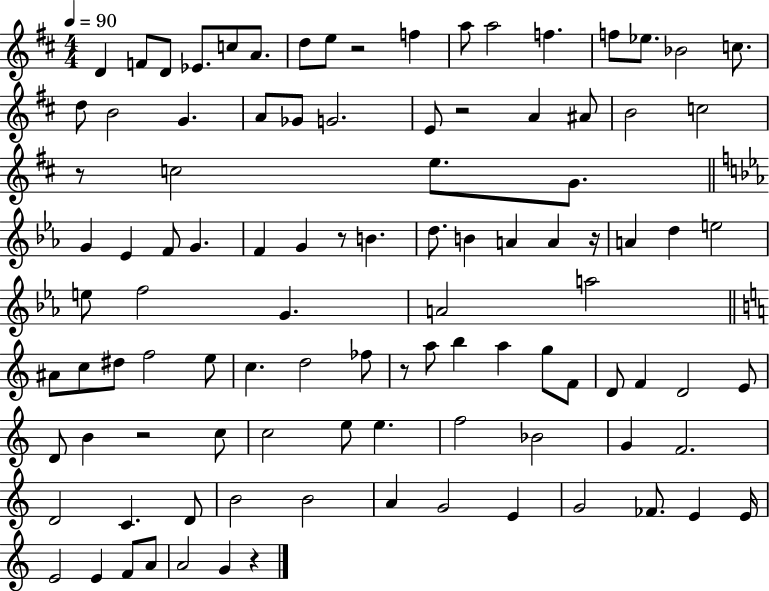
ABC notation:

X:1
T:
M:4/4
L:1/8
Q:1/4=90
K:D
D2 =F D _E3/2 =c A3/2 | d e z4 =f2 | a a4 =f3 | =f _e3/2 _B4 =c3/2 |
d B4 G3 | A _G =G6 | E z4 A2 ^A | B4 =c4 |
z =c4 e3/2 G3/2 ||
K:Eb
G2 E2 F G3 | F2 G2 z =B3 | d3/2 =B2 =A2 =A2 z/2 | =A2 d2 =e4 |
=e f4 G3 | =A4 =a4 ||
K:Am
^A c ^d f4 e | c3 d4 _f | z a b2 a2 g F | D F2 D4 E |
D B2 z4 c | c4 e e3 | f4 _B4 | G2 F6 |
D4 C3 D | B4 B4 | A2 G4 E2 | G4 _F3/2 E2 E/2 |
E4 E2 F A | A4 G2 z2 |]